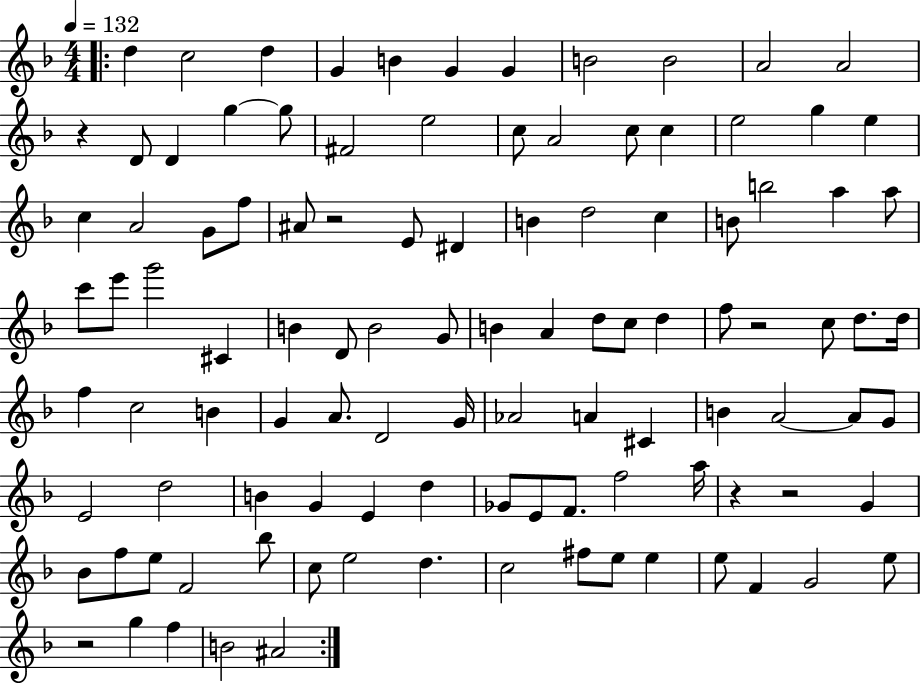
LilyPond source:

{
  \clef treble
  \numericTimeSignature
  \time 4/4
  \key f \major
  \tempo 4 = 132
  \repeat volta 2 { \bar ".|:" d''4 c''2 d''4 | g'4 b'4 g'4 g'4 | b'2 b'2 | a'2 a'2 | \break r4 d'8 d'4 g''4~ g''8 | fis'2 e''2 | c''8 a'2 c''8 c''4 | e''2 g''4 e''4 | \break c''4 a'2 g'8 f''8 | ais'8 r2 e'8 dis'4 | b'4 d''2 c''4 | b'8 b''2 a''4 a''8 | \break c'''8 e'''8 g'''2 cis'4 | b'4 d'8 b'2 g'8 | b'4 a'4 d''8 c''8 d''4 | f''8 r2 c''8 d''8. d''16 | \break f''4 c''2 b'4 | g'4 a'8. d'2 g'16 | aes'2 a'4 cis'4 | b'4 a'2~ a'8 g'8 | \break e'2 d''2 | b'4 g'4 e'4 d''4 | ges'8 e'8 f'8. f''2 a''16 | r4 r2 g'4 | \break bes'8 f''8 e''8 f'2 bes''8 | c''8 e''2 d''4. | c''2 fis''8 e''8 e''4 | e''8 f'4 g'2 e''8 | \break r2 g''4 f''4 | b'2 ais'2 | }
}